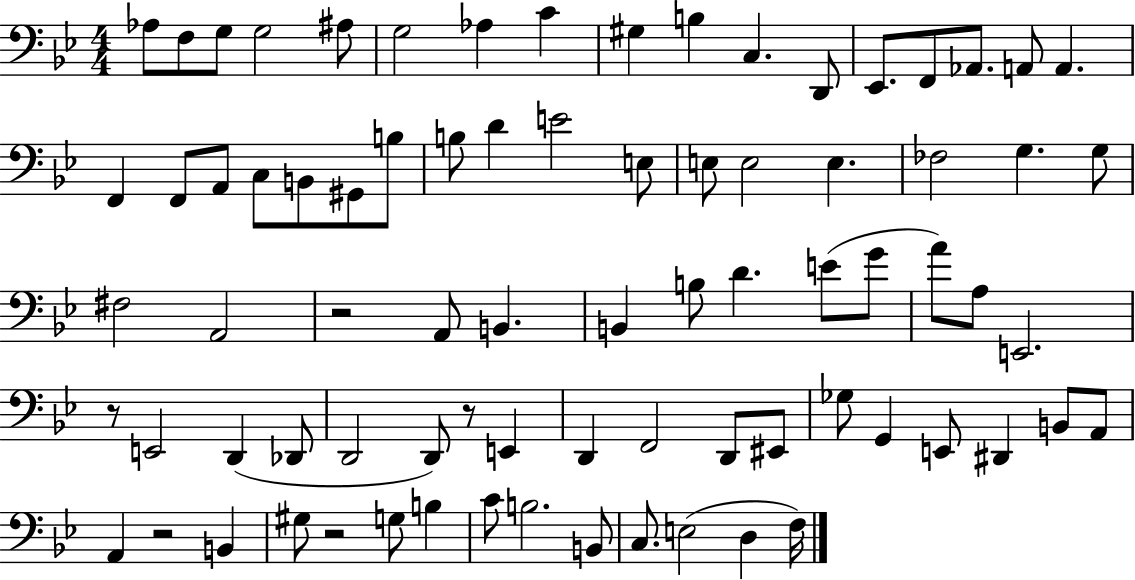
Ab3/e F3/e G3/e G3/h A#3/e G3/h Ab3/q C4/q G#3/q B3/q C3/q. D2/e Eb2/e. F2/e Ab2/e. A2/e A2/q. F2/q F2/e A2/e C3/e B2/e G#2/e B3/e B3/e D4/q E4/h E3/e E3/e E3/h E3/q. Fb3/h G3/q. G3/e F#3/h A2/h R/h A2/e B2/q. B2/q B3/e D4/q. E4/e G4/e A4/e A3/e E2/h. R/e E2/h D2/q Db2/e D2/h D2/e R/e E2/q D2/q F2/h D2/e E#2/e Gb3/e G2/q E2/e D#2/q B2/e A2/e A2/q R/h B2/q G#3/e R/h G3/e B3/q C4/e B3/h. B2/e C3/e. E3/h D3/q F3/s